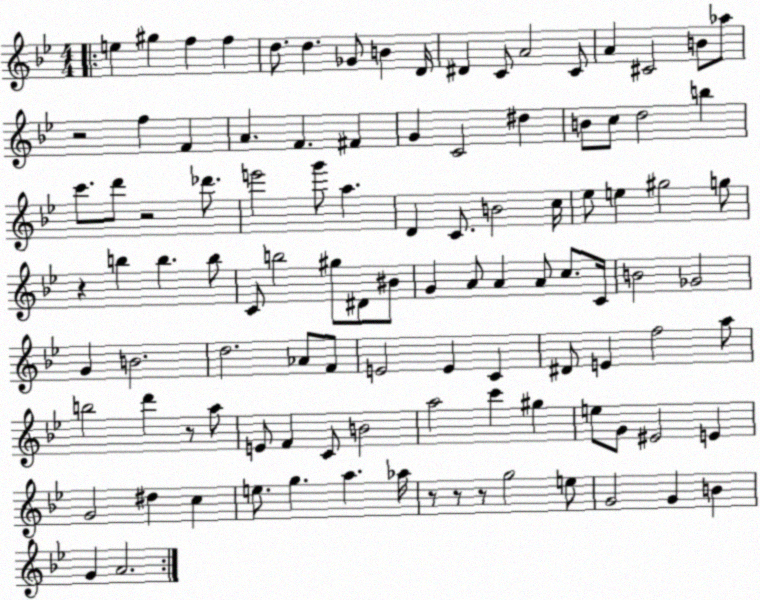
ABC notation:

X:1
T:
M:4/4
L:1/8
K:Bb
|: =e2 ^g2 f2 f2 | d3/2 d3 _G =B2 D/2 | ^D2 C A4 C | A2 ^C4 =B _a |
z4 f2 F2 | A3 F3 ^F2 | G2 C4 ^d2 | =B c d4 =b2 |
c'3/2 d' z4 _d'3/2 | =e'4 g' a3 | D2 C3/2 =B4 c/2 | e =e2 ^g4 =g |
z2 =b2 =b3 =b | C =b4 ^g ^D ^B | G2 A A2 A c3/2 C/2 | =B4 _G4 |
G2 =B6 | d6 _A F | =E4 =E2 C2 | ^D =E2 f4 a |
=b4 d'2 z a | =E F2 C =B4 | a4 c'2 ^g2 | =e G ^E4 =E2 |
G4 ^d2 c2 | =e3/2 g3 a3 _a/2 | z z z g4 =e | G4 G2 =B2 |
G2 A6 :|